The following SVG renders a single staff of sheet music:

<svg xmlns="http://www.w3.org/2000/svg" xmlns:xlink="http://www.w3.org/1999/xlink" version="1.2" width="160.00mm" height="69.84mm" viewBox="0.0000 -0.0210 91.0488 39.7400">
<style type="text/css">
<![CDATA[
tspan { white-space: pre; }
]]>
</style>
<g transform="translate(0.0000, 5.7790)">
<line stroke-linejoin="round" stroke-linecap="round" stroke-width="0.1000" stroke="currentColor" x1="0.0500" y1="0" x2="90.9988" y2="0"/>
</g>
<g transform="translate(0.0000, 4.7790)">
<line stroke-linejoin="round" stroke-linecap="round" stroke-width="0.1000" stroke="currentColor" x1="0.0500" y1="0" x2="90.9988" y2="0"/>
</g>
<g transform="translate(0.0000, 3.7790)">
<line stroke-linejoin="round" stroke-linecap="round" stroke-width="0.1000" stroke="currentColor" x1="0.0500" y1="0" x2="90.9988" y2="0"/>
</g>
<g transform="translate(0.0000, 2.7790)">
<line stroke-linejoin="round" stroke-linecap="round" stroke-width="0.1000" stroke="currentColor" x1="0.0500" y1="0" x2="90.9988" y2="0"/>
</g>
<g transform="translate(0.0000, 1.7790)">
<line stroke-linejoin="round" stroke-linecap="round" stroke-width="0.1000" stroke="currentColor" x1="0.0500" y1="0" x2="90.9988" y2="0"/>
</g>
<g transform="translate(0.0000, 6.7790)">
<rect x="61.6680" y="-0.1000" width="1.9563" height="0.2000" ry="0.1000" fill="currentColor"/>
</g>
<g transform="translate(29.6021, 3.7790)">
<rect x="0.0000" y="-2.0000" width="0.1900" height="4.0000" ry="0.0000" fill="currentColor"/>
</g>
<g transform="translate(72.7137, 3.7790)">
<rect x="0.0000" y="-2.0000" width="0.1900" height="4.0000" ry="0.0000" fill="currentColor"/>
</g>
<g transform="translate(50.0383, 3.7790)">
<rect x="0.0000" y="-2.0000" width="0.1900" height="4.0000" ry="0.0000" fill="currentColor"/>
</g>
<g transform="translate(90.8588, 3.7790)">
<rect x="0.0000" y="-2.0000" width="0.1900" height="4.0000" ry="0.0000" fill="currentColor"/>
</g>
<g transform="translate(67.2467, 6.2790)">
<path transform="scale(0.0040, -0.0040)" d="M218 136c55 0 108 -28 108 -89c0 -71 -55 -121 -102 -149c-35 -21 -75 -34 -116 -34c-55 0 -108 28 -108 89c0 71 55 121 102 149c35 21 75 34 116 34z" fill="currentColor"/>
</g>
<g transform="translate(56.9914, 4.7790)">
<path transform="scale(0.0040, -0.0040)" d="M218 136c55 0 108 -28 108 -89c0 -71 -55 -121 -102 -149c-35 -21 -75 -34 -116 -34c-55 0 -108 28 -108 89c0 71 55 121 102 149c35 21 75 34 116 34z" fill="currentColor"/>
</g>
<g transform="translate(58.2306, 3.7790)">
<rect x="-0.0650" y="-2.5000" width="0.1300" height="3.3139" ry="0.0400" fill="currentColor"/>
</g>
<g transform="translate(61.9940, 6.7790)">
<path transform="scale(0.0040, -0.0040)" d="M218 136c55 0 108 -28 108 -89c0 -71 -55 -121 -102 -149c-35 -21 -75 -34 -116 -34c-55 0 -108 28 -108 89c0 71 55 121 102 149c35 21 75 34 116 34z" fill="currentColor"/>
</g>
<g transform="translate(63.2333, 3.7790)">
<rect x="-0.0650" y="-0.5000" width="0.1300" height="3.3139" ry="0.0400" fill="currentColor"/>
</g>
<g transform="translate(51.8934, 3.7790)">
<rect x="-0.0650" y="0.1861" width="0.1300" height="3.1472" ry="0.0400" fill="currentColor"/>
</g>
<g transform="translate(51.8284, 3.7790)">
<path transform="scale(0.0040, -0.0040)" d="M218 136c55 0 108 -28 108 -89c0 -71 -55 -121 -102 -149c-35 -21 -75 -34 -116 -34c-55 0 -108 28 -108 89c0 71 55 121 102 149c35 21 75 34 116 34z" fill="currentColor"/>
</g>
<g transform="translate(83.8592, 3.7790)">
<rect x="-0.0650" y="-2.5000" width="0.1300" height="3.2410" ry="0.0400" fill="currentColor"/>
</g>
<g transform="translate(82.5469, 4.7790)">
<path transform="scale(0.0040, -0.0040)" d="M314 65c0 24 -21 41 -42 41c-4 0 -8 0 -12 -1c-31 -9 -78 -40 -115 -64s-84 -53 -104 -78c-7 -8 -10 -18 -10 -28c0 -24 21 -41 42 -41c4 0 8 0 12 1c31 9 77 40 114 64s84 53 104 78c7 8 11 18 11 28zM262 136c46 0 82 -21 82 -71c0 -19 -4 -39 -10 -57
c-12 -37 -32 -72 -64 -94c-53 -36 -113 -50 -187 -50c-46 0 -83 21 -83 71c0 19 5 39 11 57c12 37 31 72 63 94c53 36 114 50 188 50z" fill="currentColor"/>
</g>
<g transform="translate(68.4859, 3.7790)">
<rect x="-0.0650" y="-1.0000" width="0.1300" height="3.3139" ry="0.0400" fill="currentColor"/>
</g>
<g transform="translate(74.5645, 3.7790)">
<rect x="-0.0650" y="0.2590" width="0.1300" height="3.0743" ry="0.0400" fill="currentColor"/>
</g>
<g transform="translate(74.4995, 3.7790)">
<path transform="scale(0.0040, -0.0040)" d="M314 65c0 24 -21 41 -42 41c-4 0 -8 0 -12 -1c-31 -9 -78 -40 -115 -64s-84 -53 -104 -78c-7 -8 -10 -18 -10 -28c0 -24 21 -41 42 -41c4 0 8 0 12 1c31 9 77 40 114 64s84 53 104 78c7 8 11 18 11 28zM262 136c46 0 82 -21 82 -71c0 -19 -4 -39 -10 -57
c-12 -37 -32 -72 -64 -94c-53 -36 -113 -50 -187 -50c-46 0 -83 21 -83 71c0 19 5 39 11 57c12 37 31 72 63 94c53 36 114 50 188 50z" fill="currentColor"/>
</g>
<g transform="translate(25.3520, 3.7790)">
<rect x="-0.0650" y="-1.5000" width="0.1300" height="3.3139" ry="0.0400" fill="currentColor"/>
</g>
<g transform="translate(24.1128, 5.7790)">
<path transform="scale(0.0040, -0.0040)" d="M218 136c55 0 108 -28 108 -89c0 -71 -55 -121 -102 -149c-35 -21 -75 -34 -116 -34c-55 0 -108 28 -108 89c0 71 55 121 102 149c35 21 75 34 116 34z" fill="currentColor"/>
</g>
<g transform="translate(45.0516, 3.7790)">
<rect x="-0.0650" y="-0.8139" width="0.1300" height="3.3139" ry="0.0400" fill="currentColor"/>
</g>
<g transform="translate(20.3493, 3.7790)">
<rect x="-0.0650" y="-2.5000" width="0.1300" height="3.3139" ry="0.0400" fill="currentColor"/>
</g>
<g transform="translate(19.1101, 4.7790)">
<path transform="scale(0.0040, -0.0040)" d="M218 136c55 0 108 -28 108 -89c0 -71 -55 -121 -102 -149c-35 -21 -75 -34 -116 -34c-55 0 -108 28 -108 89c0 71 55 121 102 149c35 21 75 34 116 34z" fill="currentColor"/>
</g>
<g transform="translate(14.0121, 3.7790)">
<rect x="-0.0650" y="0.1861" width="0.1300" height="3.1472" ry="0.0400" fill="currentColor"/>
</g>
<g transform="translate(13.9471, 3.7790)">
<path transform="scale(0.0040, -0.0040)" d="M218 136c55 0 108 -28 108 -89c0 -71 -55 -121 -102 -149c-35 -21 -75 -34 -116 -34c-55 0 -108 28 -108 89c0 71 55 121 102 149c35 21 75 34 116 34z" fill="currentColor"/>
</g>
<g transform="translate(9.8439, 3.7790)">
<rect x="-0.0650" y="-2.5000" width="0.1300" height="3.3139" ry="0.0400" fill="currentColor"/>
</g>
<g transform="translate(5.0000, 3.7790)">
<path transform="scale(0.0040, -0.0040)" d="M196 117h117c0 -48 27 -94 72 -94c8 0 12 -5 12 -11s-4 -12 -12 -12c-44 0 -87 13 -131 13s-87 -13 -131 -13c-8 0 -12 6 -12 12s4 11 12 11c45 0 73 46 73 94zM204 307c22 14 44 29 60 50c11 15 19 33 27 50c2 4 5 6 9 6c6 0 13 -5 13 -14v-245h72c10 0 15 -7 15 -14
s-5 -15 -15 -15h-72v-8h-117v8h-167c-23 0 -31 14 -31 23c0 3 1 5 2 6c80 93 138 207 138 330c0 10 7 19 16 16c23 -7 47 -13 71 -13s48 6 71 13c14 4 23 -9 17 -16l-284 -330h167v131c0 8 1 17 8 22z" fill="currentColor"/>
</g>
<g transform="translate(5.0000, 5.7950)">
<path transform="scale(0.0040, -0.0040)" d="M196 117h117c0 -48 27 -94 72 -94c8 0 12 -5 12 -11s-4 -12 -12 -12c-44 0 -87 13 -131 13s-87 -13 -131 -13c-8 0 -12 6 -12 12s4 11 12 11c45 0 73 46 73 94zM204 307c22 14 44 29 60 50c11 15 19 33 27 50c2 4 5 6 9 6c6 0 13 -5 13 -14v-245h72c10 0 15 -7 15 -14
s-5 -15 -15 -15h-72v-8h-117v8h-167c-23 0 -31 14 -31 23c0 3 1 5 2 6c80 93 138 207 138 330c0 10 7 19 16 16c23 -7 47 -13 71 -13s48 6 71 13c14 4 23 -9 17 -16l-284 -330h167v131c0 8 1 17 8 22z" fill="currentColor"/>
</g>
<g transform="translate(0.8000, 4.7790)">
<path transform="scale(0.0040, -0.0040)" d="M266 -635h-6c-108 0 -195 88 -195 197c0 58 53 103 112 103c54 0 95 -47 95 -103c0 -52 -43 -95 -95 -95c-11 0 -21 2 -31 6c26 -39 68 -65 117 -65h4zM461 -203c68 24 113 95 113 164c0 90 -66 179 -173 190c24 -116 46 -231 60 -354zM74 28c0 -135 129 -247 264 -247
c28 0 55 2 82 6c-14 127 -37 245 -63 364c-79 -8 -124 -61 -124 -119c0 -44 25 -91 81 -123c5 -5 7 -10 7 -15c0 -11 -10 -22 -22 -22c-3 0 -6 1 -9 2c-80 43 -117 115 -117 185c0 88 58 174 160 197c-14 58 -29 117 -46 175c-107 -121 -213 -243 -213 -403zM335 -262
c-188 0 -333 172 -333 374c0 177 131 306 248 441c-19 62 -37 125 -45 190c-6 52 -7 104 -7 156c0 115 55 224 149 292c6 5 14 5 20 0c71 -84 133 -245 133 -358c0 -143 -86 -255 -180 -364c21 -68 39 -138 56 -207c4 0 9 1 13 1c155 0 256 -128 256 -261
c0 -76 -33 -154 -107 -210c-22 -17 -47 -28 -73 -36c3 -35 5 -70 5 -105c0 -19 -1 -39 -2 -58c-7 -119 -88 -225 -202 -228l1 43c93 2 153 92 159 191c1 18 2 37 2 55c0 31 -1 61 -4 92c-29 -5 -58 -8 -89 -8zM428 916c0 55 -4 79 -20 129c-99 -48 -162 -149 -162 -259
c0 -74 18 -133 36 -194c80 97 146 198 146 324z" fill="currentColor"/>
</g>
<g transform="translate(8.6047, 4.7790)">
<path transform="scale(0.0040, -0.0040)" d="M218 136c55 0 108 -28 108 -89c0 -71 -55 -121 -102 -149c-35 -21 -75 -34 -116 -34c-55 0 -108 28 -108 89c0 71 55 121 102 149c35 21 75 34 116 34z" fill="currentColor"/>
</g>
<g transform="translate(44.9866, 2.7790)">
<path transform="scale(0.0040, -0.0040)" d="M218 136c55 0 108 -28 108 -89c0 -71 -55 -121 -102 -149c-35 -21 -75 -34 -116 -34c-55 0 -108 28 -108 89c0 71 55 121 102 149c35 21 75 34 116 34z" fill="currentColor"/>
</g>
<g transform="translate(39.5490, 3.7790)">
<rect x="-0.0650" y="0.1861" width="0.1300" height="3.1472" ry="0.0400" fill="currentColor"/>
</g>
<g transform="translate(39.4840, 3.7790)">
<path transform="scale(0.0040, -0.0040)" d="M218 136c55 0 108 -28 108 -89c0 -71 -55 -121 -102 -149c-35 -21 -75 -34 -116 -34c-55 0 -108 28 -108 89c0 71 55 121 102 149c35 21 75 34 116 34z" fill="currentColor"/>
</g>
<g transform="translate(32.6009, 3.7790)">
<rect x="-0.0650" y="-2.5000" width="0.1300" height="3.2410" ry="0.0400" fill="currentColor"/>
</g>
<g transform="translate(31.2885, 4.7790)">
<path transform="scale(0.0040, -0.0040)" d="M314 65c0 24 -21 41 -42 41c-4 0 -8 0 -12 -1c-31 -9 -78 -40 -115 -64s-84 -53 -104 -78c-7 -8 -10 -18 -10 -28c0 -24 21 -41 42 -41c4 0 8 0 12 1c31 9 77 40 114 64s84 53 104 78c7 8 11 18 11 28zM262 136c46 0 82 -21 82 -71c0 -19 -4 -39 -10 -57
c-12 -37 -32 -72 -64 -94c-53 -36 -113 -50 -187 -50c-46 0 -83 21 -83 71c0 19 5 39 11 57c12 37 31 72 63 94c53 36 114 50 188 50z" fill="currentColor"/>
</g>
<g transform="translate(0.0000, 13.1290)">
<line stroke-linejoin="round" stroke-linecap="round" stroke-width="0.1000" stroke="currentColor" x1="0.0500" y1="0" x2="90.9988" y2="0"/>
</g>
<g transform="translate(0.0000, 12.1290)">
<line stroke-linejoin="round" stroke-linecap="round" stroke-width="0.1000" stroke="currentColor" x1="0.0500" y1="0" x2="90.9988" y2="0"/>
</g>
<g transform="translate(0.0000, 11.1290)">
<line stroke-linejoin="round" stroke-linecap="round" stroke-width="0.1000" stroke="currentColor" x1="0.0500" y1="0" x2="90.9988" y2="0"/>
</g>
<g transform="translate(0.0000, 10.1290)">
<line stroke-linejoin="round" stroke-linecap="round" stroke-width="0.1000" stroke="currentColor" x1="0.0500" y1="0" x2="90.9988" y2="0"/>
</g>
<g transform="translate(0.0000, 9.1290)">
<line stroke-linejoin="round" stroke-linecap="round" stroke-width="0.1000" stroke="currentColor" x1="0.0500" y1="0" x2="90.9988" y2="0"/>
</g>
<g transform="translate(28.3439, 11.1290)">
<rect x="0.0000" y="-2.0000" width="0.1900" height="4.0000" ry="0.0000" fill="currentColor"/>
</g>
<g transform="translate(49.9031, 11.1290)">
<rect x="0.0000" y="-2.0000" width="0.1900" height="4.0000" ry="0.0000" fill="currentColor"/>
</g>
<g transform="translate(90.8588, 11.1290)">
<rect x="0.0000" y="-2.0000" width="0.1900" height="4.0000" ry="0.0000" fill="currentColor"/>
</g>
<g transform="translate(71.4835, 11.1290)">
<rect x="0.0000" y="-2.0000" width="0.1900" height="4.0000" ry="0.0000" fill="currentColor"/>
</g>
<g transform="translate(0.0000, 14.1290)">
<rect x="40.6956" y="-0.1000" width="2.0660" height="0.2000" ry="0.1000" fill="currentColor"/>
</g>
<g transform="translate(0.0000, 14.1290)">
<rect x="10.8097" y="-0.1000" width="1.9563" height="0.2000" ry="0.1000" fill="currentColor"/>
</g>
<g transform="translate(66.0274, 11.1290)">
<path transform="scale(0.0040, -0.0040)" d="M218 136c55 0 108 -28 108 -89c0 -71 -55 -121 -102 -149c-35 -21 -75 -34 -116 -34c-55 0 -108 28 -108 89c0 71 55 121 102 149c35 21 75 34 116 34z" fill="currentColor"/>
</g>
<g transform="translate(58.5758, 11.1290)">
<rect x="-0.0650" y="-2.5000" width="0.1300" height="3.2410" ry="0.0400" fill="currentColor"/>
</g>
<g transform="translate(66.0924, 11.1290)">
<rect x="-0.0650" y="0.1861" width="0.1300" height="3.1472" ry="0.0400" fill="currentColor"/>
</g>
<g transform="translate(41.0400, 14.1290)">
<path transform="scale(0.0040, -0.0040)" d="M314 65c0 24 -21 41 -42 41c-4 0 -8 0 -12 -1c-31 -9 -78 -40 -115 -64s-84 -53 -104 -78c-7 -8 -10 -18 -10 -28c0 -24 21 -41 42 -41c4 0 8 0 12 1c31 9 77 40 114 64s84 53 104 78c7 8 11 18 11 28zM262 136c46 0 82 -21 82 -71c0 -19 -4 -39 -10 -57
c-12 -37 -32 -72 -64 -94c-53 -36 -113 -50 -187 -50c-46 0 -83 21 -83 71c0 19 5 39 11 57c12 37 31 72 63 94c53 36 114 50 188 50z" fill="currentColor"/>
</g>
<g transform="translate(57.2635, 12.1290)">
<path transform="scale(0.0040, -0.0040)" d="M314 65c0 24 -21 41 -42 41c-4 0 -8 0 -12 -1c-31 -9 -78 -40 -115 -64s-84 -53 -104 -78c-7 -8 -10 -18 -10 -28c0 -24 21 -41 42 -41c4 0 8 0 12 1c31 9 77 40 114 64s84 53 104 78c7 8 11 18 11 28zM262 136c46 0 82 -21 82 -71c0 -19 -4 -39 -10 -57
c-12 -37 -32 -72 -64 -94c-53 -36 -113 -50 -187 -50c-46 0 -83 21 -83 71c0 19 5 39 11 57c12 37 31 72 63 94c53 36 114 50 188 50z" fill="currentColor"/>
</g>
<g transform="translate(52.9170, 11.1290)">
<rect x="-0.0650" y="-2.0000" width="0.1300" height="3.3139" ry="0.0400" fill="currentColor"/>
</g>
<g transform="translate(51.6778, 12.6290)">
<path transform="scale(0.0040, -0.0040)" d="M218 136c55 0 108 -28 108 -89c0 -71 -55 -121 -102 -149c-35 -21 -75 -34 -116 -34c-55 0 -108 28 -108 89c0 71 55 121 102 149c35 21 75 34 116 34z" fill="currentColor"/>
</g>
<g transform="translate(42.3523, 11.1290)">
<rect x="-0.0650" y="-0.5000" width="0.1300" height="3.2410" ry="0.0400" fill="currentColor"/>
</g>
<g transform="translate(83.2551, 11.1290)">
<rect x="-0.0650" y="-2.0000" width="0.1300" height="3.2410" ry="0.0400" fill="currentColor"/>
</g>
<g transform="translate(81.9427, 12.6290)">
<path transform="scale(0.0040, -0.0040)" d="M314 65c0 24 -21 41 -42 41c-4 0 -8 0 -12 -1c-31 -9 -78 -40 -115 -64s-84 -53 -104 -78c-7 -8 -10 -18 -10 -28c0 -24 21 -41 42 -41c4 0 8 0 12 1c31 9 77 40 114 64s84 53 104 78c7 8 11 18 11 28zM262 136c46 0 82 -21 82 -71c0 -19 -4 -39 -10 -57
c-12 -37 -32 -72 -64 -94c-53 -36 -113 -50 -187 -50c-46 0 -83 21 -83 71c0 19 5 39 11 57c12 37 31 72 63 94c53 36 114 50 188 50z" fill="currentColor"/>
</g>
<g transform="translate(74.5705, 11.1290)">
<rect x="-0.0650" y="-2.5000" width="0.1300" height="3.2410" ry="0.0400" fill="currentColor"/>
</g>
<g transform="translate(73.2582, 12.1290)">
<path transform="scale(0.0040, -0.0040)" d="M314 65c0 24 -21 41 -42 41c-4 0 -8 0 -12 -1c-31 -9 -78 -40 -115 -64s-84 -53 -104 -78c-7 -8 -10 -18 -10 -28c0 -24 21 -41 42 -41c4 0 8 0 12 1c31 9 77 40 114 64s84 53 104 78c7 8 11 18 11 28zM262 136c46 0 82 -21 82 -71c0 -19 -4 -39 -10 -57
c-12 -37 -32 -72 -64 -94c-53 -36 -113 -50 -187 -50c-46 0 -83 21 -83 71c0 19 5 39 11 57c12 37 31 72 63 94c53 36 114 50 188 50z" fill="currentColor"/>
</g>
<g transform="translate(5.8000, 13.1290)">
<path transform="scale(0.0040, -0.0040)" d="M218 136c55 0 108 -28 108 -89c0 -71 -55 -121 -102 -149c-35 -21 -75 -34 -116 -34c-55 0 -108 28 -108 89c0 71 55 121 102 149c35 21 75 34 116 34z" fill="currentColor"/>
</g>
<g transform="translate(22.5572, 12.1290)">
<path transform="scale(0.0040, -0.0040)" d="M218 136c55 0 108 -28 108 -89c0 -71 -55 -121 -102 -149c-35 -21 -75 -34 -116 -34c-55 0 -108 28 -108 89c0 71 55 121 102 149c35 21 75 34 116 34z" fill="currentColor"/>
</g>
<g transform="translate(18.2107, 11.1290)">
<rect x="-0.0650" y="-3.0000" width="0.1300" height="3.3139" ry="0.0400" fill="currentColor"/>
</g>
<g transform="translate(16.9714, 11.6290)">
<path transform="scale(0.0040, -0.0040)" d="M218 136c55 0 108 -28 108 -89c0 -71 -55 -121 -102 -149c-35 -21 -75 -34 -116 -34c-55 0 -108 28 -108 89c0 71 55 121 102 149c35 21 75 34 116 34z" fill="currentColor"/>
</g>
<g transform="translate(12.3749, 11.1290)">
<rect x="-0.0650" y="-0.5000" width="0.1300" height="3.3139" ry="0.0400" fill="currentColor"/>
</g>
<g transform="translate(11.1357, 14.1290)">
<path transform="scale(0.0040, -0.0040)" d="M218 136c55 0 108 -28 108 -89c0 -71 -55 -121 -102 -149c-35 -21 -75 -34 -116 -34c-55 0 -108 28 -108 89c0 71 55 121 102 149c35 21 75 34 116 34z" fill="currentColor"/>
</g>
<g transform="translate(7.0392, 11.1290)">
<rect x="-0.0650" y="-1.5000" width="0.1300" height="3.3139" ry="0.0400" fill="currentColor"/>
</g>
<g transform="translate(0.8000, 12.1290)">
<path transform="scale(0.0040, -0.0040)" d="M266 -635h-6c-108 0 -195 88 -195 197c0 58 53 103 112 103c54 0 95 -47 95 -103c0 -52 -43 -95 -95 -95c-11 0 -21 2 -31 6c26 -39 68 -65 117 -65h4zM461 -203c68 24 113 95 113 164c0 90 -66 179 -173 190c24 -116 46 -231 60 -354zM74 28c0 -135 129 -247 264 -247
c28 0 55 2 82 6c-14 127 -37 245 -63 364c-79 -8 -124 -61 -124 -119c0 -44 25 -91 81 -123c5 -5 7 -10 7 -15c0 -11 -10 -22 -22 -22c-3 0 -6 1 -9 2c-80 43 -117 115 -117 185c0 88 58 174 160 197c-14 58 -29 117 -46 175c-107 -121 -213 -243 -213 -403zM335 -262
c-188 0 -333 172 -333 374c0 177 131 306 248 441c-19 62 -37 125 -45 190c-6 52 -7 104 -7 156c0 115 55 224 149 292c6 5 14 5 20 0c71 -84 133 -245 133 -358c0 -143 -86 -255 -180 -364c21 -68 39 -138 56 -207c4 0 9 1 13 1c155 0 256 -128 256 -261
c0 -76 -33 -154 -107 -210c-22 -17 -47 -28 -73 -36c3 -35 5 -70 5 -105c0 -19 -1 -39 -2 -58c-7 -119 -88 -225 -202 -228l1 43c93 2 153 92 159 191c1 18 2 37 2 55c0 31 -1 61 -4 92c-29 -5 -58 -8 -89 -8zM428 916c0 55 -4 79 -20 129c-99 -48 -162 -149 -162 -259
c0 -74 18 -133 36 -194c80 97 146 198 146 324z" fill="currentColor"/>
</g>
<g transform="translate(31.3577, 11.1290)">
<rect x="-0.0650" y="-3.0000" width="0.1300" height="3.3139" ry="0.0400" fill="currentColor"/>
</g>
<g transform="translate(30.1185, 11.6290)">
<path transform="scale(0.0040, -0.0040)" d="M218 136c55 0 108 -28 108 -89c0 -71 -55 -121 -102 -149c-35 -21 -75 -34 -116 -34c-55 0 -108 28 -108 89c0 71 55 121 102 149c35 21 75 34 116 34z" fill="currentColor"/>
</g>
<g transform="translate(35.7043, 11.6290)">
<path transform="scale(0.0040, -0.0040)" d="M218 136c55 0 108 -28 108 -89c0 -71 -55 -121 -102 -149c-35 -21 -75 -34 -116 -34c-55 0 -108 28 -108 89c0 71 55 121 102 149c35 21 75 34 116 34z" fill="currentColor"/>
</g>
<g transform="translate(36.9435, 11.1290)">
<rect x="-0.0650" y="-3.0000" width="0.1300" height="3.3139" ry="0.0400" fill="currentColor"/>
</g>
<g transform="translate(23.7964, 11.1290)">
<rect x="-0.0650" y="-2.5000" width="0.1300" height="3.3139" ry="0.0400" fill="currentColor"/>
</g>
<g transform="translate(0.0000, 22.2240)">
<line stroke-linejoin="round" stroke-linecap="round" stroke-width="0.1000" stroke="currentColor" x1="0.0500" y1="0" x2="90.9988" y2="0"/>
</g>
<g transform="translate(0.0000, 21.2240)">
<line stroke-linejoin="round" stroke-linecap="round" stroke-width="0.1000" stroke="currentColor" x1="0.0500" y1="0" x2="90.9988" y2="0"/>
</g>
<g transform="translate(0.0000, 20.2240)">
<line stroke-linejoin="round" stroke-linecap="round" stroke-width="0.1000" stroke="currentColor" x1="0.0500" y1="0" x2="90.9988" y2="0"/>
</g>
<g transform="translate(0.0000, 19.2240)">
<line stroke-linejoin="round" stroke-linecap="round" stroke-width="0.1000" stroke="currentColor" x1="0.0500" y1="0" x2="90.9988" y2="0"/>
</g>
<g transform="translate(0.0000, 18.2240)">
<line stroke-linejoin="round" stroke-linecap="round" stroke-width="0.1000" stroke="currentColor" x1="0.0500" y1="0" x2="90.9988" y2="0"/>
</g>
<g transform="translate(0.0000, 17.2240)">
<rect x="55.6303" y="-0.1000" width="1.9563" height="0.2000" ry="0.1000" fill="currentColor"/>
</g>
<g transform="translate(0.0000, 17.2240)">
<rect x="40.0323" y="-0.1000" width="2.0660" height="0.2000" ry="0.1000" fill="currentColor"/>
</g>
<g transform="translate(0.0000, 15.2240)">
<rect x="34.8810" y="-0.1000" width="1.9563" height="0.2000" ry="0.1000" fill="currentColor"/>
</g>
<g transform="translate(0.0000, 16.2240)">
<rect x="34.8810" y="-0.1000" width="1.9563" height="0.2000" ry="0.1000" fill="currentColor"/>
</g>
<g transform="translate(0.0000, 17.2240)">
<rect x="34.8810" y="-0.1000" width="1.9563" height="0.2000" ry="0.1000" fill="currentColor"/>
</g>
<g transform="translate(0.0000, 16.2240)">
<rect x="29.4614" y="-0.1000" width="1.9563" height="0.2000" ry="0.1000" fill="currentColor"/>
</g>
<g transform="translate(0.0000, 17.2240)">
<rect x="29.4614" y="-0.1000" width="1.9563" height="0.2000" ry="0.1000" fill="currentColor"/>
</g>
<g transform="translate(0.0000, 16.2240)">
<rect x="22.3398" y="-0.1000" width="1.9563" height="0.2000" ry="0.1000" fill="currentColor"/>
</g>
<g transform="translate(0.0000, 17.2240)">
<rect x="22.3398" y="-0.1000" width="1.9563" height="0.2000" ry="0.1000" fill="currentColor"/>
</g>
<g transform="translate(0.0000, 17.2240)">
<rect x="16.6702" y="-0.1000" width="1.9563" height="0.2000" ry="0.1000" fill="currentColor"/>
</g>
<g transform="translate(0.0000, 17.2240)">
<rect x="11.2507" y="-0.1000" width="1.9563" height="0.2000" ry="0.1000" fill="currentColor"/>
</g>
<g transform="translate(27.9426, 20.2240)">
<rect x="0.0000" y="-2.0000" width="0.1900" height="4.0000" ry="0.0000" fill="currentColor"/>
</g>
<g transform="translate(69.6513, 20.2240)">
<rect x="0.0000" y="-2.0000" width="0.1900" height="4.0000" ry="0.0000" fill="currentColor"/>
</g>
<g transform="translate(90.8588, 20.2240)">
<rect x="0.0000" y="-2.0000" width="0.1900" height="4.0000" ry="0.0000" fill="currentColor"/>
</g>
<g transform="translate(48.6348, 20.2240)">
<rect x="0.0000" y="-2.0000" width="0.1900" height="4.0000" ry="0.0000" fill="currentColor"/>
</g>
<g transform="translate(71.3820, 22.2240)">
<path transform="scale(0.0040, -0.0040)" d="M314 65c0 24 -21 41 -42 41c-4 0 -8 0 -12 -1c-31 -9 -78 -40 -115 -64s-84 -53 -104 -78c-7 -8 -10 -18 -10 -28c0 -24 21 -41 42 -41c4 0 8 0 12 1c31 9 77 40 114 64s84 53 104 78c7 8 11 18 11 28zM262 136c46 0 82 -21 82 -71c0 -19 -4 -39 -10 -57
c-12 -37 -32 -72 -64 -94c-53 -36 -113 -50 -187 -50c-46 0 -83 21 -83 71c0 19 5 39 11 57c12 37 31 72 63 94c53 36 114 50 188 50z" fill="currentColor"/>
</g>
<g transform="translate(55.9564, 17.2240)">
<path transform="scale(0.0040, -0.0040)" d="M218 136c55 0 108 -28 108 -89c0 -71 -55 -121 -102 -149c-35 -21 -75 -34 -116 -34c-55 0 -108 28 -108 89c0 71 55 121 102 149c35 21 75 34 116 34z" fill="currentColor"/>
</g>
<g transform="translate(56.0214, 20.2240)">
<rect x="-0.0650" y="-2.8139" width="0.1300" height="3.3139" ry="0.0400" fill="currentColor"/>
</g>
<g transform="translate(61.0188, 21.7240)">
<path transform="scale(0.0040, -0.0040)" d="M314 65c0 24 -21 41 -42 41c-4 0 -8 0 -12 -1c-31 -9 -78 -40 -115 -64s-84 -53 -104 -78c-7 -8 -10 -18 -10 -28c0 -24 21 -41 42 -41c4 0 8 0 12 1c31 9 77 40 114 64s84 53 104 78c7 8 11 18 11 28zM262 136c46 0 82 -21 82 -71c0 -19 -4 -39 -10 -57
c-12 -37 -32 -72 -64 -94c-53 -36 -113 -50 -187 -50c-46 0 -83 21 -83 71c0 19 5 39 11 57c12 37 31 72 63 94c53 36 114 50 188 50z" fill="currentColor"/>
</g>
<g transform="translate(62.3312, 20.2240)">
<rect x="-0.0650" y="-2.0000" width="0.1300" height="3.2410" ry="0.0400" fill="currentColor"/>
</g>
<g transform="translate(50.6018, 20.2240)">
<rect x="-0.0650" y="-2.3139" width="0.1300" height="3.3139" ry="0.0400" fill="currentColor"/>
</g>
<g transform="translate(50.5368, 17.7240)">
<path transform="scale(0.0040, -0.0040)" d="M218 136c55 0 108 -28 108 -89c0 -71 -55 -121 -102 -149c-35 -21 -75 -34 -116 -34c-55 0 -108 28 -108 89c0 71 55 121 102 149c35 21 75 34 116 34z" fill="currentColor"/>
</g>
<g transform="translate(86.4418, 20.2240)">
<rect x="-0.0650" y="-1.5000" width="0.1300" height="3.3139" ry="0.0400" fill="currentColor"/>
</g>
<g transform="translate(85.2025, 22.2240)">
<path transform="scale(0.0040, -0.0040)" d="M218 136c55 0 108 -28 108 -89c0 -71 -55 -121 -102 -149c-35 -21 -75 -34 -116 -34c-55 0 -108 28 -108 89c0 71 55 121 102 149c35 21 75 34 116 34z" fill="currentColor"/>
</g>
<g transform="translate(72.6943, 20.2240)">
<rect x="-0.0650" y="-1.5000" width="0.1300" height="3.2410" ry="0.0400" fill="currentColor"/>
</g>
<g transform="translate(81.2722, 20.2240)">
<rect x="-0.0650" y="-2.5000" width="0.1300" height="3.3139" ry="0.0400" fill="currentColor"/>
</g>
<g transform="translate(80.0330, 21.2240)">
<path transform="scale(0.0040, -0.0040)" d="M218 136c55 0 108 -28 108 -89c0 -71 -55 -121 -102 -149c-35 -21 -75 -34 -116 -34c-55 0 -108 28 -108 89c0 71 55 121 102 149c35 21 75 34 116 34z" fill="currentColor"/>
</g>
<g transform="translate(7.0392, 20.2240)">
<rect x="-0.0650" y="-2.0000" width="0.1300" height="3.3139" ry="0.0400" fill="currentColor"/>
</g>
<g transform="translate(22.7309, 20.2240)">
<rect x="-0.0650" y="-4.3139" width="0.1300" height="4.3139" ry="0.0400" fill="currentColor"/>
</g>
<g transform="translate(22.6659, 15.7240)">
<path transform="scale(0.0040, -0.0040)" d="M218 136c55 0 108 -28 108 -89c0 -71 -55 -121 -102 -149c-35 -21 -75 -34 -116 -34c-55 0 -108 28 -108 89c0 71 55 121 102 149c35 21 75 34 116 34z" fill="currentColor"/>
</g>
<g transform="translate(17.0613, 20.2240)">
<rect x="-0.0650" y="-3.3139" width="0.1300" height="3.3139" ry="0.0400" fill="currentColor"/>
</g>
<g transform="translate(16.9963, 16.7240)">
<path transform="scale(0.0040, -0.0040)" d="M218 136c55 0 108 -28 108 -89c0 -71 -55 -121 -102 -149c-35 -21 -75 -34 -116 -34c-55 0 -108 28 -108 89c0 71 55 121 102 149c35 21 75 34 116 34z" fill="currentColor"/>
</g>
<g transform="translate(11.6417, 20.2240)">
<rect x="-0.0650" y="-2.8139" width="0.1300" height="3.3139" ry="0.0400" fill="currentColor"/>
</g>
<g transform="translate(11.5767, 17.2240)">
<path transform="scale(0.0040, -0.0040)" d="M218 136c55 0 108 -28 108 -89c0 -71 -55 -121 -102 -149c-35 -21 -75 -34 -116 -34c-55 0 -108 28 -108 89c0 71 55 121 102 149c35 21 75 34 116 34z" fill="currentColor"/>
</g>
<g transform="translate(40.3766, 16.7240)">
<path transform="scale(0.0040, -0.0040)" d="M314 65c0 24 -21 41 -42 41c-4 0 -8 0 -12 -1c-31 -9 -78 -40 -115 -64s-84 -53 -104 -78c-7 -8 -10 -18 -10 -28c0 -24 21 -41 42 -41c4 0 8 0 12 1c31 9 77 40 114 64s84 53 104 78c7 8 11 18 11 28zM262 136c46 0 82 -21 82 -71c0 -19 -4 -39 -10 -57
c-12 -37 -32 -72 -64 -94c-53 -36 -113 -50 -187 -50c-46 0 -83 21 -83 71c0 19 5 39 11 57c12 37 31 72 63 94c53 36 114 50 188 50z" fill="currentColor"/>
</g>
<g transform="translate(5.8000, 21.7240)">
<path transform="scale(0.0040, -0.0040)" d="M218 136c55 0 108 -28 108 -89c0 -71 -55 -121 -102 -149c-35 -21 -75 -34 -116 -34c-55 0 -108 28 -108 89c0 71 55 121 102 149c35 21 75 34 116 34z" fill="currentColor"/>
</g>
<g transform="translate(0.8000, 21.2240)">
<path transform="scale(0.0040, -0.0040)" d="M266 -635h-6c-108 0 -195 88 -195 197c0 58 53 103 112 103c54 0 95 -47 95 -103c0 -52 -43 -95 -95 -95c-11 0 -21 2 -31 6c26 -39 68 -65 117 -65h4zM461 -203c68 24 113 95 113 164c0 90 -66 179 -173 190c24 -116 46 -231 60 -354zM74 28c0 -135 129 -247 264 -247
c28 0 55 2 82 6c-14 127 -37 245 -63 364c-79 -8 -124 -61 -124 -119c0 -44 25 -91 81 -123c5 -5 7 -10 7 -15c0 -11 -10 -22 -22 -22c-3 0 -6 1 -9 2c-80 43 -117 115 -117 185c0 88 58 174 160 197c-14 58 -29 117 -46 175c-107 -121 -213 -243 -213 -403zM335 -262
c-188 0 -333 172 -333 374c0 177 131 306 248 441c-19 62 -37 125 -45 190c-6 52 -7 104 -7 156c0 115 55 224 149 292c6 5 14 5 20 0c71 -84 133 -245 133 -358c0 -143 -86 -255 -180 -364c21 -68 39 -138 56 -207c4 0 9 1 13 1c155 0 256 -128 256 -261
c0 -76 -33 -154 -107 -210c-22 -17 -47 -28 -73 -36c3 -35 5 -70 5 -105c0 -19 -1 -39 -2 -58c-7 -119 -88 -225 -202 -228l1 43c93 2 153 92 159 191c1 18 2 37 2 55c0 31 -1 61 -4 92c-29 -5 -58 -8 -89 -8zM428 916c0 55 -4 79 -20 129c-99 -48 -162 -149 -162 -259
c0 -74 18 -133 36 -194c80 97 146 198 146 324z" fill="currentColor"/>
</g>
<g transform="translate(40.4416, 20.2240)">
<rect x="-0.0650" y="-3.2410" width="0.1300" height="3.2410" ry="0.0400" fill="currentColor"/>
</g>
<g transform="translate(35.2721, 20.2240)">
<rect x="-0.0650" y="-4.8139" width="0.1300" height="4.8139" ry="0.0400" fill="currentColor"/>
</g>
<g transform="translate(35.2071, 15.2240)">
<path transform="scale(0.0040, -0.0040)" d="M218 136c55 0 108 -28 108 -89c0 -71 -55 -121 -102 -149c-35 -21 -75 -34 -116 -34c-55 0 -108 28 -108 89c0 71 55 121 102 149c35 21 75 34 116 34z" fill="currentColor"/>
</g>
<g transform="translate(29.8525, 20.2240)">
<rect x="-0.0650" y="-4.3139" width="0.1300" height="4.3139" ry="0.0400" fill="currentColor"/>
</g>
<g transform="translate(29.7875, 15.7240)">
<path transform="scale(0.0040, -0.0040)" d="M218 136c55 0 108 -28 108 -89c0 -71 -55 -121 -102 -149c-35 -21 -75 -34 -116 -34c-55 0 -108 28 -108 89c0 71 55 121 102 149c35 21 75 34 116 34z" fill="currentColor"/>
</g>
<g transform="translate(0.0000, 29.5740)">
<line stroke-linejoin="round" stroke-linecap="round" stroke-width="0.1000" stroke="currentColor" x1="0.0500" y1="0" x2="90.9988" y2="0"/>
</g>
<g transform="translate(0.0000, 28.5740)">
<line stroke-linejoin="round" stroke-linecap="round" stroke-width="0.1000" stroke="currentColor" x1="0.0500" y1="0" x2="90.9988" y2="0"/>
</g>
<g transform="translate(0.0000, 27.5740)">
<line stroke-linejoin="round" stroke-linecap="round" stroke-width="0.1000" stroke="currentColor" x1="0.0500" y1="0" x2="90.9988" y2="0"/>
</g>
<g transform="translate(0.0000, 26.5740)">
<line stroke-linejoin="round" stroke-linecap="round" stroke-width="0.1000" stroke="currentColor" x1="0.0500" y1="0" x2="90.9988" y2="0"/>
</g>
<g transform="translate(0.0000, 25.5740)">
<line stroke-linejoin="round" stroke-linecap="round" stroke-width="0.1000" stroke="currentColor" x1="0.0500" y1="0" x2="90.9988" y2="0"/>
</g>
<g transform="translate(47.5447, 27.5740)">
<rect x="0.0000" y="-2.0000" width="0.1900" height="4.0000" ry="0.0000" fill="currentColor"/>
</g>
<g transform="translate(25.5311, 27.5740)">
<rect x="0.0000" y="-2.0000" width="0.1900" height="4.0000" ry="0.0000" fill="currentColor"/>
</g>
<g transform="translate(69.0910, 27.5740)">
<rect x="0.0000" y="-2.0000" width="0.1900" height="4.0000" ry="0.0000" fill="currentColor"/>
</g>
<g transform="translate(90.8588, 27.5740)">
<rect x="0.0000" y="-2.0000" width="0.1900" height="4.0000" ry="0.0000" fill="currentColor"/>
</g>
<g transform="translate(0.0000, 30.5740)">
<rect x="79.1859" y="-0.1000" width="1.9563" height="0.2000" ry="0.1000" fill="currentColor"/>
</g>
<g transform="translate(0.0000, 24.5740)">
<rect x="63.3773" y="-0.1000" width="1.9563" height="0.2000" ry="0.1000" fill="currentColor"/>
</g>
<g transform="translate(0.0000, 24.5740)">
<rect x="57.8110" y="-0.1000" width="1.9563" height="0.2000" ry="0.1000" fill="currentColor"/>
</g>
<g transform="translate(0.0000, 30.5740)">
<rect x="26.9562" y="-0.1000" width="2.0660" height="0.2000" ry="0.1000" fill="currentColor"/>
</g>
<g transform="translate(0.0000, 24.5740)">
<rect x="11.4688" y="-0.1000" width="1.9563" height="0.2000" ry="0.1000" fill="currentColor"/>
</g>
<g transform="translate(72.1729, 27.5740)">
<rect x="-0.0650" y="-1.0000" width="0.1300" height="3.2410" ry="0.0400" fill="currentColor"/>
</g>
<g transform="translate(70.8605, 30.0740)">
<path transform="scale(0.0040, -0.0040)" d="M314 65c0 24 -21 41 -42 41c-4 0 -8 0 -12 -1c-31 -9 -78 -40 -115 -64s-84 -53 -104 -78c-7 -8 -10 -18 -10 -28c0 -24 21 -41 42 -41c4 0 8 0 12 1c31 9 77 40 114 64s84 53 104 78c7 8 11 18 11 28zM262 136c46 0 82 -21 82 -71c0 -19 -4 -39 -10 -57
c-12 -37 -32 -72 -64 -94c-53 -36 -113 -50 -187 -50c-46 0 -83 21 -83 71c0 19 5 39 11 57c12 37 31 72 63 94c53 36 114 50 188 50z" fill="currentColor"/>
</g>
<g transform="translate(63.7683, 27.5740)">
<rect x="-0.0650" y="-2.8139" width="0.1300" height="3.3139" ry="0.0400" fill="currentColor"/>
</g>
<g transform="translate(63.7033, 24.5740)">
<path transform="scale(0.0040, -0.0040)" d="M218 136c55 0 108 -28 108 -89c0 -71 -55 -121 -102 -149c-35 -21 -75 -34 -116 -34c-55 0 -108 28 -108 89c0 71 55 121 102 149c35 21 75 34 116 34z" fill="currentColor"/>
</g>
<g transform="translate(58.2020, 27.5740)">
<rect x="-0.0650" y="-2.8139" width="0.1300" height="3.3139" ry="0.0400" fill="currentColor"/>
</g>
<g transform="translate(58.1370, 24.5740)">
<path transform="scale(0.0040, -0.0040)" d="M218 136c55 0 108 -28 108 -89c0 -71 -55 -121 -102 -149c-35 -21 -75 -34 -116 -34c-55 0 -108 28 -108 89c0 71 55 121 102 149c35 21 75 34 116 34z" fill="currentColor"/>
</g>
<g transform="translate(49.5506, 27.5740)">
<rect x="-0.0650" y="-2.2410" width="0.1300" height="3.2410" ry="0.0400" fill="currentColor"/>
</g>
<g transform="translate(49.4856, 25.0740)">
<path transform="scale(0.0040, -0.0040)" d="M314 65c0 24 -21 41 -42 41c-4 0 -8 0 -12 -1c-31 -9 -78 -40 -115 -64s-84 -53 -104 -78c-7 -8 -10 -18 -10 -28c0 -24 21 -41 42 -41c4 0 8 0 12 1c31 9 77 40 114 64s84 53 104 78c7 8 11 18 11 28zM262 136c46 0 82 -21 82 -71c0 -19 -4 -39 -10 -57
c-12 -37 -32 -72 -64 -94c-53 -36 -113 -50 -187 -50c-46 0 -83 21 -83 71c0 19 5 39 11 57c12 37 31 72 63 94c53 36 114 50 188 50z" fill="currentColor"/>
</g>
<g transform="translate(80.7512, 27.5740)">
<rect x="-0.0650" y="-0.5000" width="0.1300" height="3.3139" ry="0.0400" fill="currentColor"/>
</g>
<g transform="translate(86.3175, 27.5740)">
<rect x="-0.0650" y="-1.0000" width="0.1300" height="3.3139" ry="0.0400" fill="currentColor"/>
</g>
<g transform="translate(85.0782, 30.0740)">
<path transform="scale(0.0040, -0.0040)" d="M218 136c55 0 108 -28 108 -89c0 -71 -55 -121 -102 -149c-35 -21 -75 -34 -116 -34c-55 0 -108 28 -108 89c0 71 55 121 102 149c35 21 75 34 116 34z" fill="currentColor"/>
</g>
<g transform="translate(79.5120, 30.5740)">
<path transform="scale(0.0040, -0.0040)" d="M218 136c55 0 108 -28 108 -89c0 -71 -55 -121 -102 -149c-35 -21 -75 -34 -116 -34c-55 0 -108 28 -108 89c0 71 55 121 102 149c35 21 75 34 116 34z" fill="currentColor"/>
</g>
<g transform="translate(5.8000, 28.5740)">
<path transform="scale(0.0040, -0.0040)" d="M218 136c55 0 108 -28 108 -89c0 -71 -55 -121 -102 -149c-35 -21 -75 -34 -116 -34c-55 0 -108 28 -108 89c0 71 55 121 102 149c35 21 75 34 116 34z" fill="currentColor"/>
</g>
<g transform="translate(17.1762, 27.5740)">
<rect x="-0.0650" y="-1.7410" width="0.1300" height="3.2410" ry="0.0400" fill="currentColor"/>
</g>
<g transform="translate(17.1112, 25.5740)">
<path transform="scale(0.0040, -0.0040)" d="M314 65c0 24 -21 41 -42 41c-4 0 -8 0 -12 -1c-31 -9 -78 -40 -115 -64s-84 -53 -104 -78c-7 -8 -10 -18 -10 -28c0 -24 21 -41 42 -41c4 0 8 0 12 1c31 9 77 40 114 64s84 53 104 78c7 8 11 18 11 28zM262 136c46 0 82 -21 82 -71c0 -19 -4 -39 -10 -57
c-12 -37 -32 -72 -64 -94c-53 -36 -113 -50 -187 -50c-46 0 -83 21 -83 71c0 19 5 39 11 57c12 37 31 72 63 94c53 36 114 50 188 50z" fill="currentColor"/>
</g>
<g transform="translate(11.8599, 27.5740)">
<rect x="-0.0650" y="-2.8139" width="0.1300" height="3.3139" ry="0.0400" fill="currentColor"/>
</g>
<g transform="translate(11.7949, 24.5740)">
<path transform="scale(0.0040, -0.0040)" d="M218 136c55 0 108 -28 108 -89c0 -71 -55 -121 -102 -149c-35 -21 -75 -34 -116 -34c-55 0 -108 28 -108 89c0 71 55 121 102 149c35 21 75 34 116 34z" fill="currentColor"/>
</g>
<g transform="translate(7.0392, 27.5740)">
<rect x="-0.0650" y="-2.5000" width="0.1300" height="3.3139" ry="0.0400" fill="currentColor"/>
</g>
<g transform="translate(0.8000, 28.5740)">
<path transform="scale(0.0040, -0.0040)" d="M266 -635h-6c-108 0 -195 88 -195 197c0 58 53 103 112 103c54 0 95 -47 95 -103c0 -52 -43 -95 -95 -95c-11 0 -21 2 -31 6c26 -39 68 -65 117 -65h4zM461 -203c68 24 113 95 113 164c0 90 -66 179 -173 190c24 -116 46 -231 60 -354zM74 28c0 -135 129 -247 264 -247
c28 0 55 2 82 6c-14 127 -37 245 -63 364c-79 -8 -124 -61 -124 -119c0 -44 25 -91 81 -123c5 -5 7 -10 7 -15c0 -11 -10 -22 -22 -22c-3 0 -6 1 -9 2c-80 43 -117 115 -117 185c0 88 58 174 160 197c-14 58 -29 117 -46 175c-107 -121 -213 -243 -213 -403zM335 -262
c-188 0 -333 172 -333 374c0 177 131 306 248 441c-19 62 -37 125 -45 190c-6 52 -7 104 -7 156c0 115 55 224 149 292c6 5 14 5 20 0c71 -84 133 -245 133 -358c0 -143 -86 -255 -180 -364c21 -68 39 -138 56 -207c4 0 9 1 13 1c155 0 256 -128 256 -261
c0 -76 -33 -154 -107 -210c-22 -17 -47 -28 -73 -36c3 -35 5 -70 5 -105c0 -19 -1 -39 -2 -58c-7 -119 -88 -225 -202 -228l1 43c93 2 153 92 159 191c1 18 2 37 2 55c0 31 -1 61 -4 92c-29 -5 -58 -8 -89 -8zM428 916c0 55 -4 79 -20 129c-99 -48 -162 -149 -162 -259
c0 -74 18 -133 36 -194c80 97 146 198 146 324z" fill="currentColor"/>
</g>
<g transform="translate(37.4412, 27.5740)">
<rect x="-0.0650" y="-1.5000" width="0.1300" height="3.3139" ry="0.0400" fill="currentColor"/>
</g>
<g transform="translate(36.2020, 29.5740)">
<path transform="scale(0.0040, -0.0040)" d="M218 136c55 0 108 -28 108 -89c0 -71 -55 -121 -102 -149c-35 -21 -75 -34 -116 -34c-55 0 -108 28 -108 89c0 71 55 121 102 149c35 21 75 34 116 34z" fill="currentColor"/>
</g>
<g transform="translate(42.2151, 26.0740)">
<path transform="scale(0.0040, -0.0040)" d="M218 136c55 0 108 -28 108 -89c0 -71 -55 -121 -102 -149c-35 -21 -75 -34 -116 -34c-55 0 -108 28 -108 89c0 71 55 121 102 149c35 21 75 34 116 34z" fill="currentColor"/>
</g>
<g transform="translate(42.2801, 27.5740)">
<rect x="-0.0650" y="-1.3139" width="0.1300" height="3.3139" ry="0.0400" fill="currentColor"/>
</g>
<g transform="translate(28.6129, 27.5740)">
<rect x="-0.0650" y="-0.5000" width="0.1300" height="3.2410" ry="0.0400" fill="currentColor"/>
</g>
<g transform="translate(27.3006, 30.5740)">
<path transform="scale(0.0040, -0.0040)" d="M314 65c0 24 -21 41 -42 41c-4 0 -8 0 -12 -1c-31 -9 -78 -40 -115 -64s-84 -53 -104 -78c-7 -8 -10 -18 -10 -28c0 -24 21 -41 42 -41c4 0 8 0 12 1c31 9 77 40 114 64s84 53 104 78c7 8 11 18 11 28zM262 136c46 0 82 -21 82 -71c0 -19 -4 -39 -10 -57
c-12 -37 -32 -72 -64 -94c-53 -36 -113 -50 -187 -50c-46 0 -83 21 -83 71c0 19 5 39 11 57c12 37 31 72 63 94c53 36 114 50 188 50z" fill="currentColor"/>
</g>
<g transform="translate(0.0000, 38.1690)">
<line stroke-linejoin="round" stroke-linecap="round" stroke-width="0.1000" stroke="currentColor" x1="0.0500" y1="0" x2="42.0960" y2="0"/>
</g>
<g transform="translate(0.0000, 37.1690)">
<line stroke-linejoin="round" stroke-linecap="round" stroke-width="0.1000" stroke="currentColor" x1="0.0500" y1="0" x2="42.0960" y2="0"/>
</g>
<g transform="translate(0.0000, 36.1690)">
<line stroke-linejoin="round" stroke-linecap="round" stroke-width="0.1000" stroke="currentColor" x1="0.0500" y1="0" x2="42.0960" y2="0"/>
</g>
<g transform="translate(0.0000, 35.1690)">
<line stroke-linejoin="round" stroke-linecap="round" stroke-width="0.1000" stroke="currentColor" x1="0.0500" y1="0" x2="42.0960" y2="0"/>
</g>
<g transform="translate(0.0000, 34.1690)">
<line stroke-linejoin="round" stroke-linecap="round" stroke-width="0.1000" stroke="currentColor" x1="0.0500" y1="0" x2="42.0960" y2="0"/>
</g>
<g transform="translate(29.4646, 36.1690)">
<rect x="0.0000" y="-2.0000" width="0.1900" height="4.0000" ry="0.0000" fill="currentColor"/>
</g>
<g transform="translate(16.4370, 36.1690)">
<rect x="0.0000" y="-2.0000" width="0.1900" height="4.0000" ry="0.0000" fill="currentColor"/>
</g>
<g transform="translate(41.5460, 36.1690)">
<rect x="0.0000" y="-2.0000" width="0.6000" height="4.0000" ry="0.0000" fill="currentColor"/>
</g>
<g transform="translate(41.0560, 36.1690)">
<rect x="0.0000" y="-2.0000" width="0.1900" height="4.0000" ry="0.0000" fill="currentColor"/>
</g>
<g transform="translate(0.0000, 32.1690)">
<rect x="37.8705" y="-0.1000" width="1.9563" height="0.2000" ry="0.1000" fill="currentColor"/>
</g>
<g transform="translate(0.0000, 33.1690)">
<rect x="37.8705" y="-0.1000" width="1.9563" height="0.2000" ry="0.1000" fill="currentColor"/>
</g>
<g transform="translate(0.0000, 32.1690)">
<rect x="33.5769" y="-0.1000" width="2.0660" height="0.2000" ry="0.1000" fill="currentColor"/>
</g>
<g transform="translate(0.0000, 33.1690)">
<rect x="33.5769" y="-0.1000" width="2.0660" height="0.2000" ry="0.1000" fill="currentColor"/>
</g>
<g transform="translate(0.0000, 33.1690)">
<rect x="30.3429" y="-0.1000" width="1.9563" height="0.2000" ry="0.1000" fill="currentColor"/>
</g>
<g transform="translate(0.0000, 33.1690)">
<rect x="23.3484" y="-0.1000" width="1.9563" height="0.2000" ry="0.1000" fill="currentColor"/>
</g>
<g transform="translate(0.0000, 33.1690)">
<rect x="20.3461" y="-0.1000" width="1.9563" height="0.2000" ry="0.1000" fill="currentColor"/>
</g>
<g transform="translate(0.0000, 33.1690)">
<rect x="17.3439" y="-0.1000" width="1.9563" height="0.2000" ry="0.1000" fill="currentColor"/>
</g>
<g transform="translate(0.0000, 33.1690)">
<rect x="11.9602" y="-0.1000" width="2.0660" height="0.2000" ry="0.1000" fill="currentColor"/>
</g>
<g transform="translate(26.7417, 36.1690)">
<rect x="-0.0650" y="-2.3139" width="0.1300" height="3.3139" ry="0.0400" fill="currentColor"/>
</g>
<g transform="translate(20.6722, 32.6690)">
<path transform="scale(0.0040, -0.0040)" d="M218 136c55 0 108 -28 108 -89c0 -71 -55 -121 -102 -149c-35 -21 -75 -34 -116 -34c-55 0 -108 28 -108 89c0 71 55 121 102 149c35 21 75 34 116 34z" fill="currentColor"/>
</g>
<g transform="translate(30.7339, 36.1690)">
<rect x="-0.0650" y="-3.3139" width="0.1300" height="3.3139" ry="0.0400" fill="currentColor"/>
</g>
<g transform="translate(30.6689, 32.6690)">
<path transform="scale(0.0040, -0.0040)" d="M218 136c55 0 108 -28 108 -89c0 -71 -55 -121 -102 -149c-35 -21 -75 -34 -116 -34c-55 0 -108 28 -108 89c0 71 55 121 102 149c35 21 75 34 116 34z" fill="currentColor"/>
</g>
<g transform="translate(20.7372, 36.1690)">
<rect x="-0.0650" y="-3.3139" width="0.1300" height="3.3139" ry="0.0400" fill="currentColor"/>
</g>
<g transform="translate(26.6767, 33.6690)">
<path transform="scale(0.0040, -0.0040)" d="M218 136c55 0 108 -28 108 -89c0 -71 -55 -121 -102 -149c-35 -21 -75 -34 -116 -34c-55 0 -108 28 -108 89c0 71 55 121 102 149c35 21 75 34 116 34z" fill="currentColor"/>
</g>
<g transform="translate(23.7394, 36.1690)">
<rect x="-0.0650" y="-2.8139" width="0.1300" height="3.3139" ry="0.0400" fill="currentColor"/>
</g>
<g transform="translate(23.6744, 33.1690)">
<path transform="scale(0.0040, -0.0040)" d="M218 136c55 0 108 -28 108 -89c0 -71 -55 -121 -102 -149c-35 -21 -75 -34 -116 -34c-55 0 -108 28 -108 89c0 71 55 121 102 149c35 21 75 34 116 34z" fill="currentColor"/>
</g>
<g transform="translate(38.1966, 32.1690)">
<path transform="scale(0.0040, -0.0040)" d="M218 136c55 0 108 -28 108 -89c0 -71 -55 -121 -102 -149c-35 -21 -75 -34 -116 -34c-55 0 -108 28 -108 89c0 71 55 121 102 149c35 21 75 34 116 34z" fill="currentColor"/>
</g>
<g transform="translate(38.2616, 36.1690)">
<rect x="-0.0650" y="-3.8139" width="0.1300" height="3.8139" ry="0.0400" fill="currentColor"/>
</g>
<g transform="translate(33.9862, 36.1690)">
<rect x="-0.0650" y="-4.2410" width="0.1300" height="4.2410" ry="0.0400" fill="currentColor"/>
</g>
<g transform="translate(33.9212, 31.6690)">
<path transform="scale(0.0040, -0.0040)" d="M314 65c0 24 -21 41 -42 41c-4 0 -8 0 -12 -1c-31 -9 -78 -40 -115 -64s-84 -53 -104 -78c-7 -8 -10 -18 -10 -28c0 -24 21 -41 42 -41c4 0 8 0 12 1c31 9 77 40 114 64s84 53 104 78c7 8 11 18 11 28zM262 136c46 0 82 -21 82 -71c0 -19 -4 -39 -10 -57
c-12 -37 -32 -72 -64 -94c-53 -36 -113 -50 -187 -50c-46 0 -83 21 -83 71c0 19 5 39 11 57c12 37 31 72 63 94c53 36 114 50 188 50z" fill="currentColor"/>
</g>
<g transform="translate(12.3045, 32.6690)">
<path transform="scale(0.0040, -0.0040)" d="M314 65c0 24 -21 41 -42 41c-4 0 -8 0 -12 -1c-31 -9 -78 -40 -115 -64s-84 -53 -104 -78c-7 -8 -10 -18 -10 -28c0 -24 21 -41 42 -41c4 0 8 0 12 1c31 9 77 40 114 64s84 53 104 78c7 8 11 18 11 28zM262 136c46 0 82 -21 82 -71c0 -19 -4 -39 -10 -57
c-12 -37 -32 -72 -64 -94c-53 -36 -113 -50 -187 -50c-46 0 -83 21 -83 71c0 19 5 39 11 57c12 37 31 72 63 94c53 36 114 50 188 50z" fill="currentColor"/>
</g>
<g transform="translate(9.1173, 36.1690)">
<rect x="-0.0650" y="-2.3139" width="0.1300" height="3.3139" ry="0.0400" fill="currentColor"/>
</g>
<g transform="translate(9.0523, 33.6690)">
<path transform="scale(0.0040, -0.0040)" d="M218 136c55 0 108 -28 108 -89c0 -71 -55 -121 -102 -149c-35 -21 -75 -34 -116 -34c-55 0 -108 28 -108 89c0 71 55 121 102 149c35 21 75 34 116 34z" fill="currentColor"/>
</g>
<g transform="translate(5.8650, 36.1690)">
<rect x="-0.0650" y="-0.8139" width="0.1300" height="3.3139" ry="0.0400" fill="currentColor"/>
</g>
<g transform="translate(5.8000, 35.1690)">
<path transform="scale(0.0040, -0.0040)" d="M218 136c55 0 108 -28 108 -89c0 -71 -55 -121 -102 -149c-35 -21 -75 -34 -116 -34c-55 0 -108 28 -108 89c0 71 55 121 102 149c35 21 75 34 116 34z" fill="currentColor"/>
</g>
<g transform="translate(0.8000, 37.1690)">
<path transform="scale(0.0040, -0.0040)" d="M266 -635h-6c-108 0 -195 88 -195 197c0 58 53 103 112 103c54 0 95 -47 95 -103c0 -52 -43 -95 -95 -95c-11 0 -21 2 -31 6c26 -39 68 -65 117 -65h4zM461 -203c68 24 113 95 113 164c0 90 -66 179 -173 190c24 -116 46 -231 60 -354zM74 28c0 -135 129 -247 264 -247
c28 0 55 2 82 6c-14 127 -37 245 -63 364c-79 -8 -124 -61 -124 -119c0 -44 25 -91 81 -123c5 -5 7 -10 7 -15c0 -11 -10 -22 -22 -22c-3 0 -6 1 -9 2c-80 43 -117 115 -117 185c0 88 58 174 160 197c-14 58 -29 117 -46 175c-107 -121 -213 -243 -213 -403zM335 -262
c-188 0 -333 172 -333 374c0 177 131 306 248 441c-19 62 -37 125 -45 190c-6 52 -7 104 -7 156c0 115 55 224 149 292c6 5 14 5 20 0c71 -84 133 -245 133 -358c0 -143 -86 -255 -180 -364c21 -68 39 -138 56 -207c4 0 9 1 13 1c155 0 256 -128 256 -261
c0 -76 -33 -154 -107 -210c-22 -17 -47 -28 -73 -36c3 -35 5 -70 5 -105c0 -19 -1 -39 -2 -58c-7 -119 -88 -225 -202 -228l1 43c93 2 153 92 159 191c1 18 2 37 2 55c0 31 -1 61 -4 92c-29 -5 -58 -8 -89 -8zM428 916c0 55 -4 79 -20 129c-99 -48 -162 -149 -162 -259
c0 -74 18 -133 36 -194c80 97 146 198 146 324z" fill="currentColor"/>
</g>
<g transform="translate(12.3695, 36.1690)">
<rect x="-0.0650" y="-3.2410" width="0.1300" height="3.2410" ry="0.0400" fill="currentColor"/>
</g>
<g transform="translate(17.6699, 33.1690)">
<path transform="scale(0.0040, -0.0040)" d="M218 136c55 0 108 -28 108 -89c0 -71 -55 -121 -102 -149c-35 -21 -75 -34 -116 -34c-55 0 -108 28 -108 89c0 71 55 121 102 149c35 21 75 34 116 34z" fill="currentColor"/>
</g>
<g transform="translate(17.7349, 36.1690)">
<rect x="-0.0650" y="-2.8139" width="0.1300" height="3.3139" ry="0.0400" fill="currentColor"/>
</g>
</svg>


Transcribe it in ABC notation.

X:1
T:
M:4/4
L:1/8
K:C
G2 B2 G2 E2 | G4 B2 d2 | B2 G2 C2 D2 | B4 G4 |
E2 C2 A2 G2 | A2 A2 C4 | F2 G4 B2 | G4 F4 |
F2 a2 b2 d'2 | d'2 e'2 b4 | g2 a2 F4 | E4 G2 E2 |
G2 a2 f4 | C4 E2 e2 | g4 a2 a2 | D4 C2 D2 |
d2 g2 b4 | a2 b2 a2 g2 | b2 d'4 c'2 |]